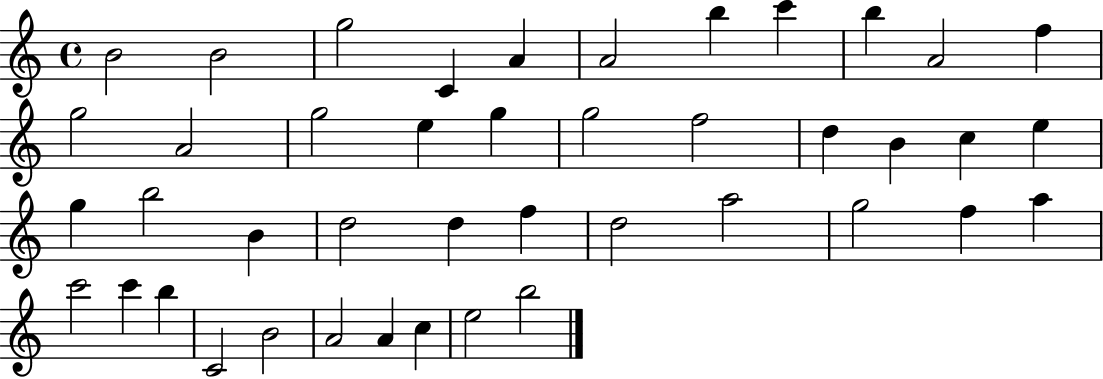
B4/h B4/h G5/h C4/q A4/q A4/h B5/q C6/q B5/q A4/h F5/q G5/h A4/h G5/h E5/q G5/q G5/h F5/h D5/q B4/q C5/q E5/q G5/q B5/h B4/q D5/h D5/q F5/q D5/h A5/h G5/h F5/q A5/q C6/h C6/q B5/q C4/h B4/h A4/h A4/q C5/q E5/h B5/h